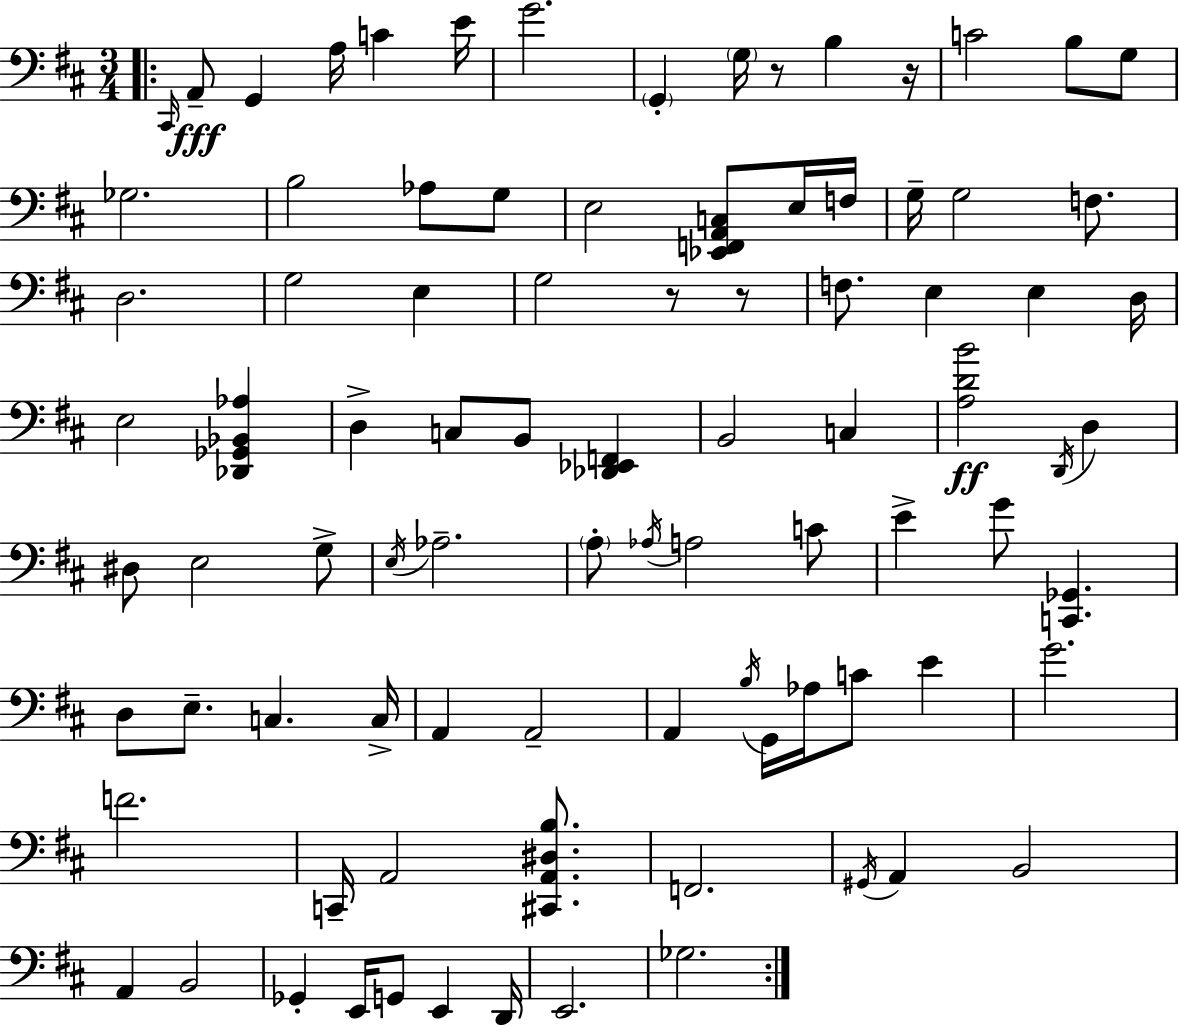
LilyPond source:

{
  \clef bass
  \numericTimeSignature
  \time 3/4
  \key d \major
  \repeat volta 2 { \bar ".|:" \grace { cis,16 }\fff a,8-- g,4 a16 c'4 e'16 | g'2. | \parenthesize g,4-. \parenthesize g16 r8 b4 r16 | c'2 b8 g8 | \break ges2. | b2 aes8 g8 | e2 <ees, f, a, c>8 e16 f16 | g16-- g2 f8. | \break d2. | g2 e4 | g2 r8 r8 | f8. e4 e4 d16 | \break e2 <des, ges, bes, aes>4 | d4-> c8 b,8 <des, ees, f,>4 | b,2 c4 | <a d' b'>2\ff \acciaccatura { d,16 } d4 | \break dis8 e2 g8-> | \acciaccatura { e16 } aes2.-- | \parenthesize a8-. \acciaccatura { aes16 } a2 c'8 | e'4-> g'8 <c, ges,>4. | \break d8 e8.-- c4. c16-> | a,4 a,2-- | a,4 \acciaccatura { b16 } g,16 aes16 c'8 e'4 | g'2. | \break f'2. | c,16-- a,2 <cis, a, dis b>8. | f,2. | \acciaccatura { gis,16 } a,4 b,2 | \break a,4 b,2 | ges,4-. e,16 g,8 e,4 d,16 | e,2. | ges2. | \break }
}